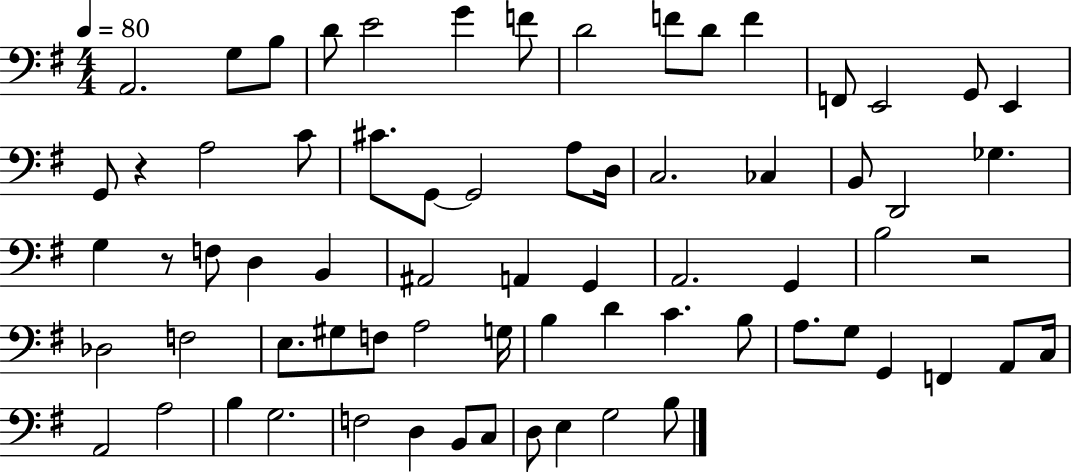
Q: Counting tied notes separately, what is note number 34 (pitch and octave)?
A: A2